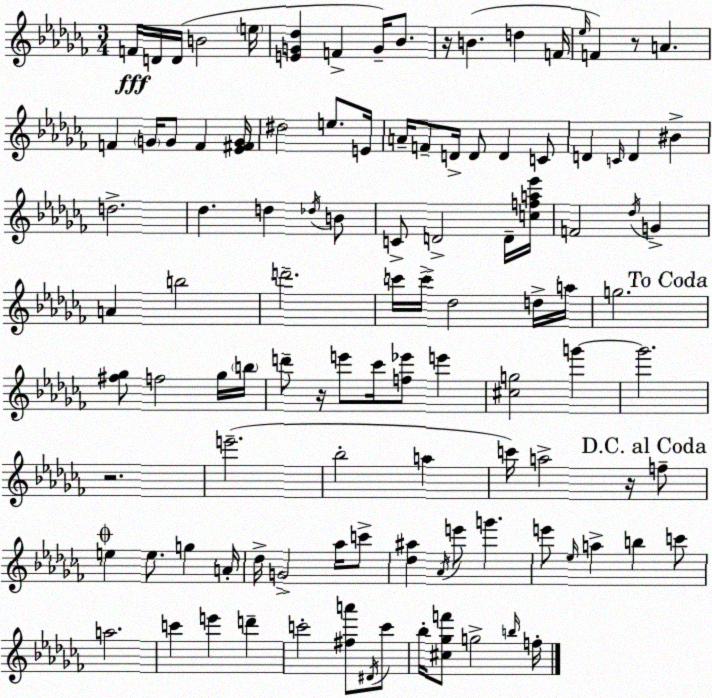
X:1
T:
M:3/4
L:1/8
K:Abm
!fff!=F/2 =D/2 (=D/2 =B4 =e/2 | [=E=Gd]2 !accent!=F2 !tenuto!=G/2) B3/2 | z/2 (=B3 =d2 =F/2 | {e/2} =F2) z =A3 |
=F2 =G/2 =G =F2 [E^F=G]/2 | ^d4 =e3/2 =E/2 | !tenuto!=A/2 !tenuto!=F !accent!=D/2 =D =D2 =C | =D2 {=C/2} =D2 !accent!^B2 |
!accent!=d6 | d3 =d2 {/_d/2} =B | !accent!=C !accent!=D4 !tenuto!=D/2 [=c=f=ae']/2 | =F4 {/d/2} !accent!=G2 |
=A2 =b4 | !tenuto!=d'6 | =c'/2 !accent!=c'/2 d4 !accent!=d/2 =a/2 | =g6 "^To Coda"|
[^fg] =f4 g/2 =b/2 | !tenuto!=d' z/2 =e' c'/2 [=f_e'] =e'2 | [^c=g]4 =g'2- | =g'6 |
z6 | (!tenuto!=e'6 | .b4 =a2 | =c'/2) !accent!=a4 z/2 !tenuto!=f "^D.C. al Coda"|
!coda!=e2 =e3/2 =g2 .=A/2 | !accent!d/2 !accent!=G4 a/2 !accent!=c' | [d^a]2 {/_A/2} =e' =g'3 | =e' {_e/2} !accent!=a2 =b2 =c' |
=a6 | =c'2 =e'2 !tenuto!=d'2 | .=c'4 [^f=a'] {/^D/2} =c' | .b/2 [^cg=f'] !accent!=g4 {=b/2} .=f/2 |]